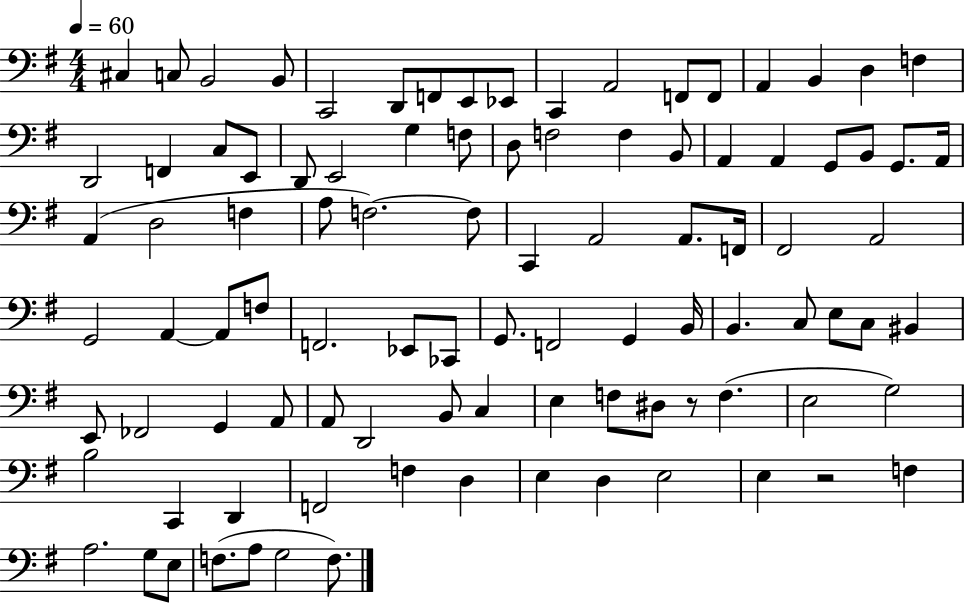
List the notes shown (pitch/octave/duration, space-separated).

C#3/q C3/e B2/h B2/e C2/h D2/e F2/e E2/e Eb2/e C2/q A2/h F2/e F2/e A2/q B2/q D3/q F3/q D2/h F2/q C3/e E2/e D2/e E2/h G3/q F3/e D3/e F3/h F3/q B2/e A2/q A2/q G2/e B2/e G2/e. A2/s A2/q D3/h F3/q A3/e F3/h. F3/e C2/q A2/h A2/e. F2/s F#2/h A2/h G2/h A2/q A2/e F3/e F2/h. Eb2/e Cb2/e G2/e. F2/h G2/q B2/s B2/q. C3/e E3/e C3/e B#2/q E2/e Fb2/h G2/q A2/e A2/e D2/h B2/e C3/q E3/q F3/e D#3/e R/e F3/q. E3/h G3/h B3/h C2/q D2/q F2/h F3/q D3/q E3/q D3/q E3/h E3/q R/h F3/q A3/h. G3/e E3/e F3/e. A3/e G3/h F3/e.